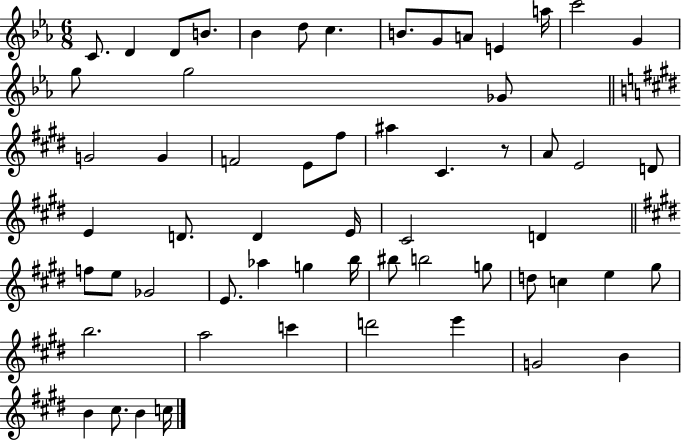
X:1
T:
M:6/8
L:1/8
K:Eb
C3/2 D2 D =B3/2 | B2 d c3 | =B3/2 G =A =E2 =a/2 | c'4 G2 |
g g4 _G ||
K:E
=G4 =G2 | =F4 E ^f | ^a2 C3 z | A E4 =D |
E2 =D3/2 =D2 E/2 | C4 =D2 ||
K:E
=f e _G4 | E3/2 _a2 =g2 b/2 | ^b =b4 =g | =d =c2 e2 g |
b6 | a4 =c'2 | =d'4 e'2 | =G4 B2 |
B2 c3/2 B2 =c/2 |]